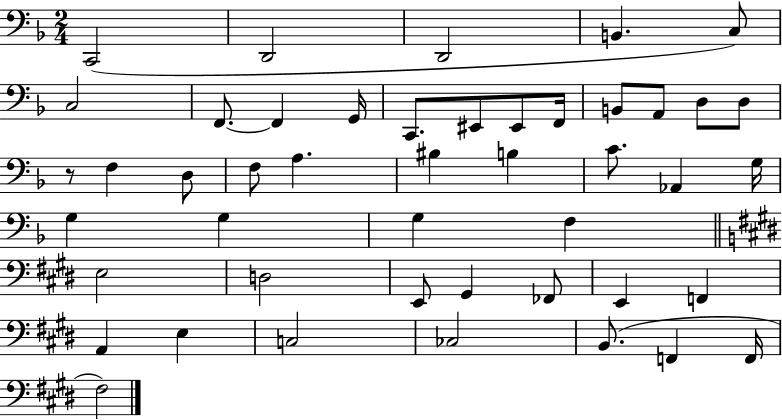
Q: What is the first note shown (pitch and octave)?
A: C2